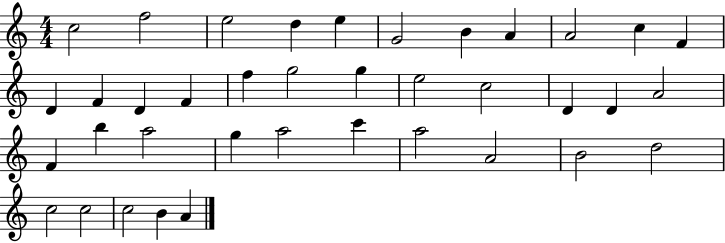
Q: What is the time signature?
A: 4/4